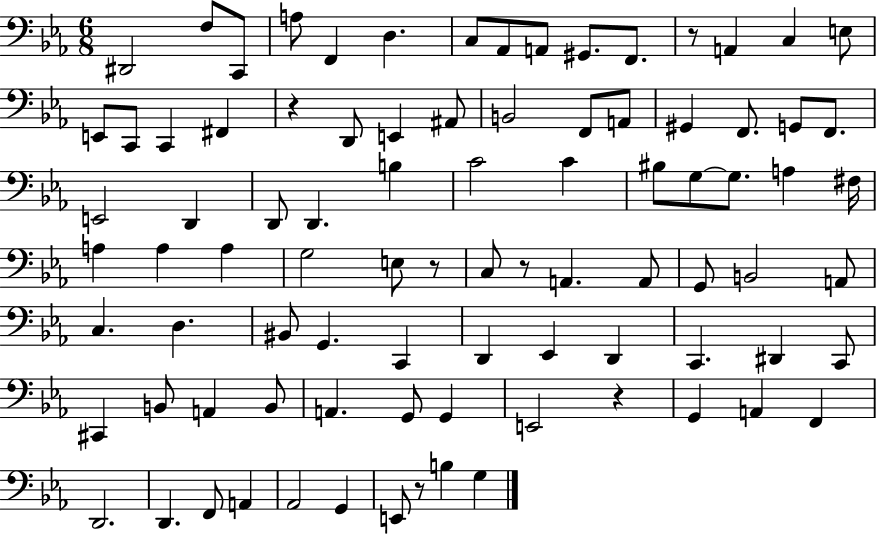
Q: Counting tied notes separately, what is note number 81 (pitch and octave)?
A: B3